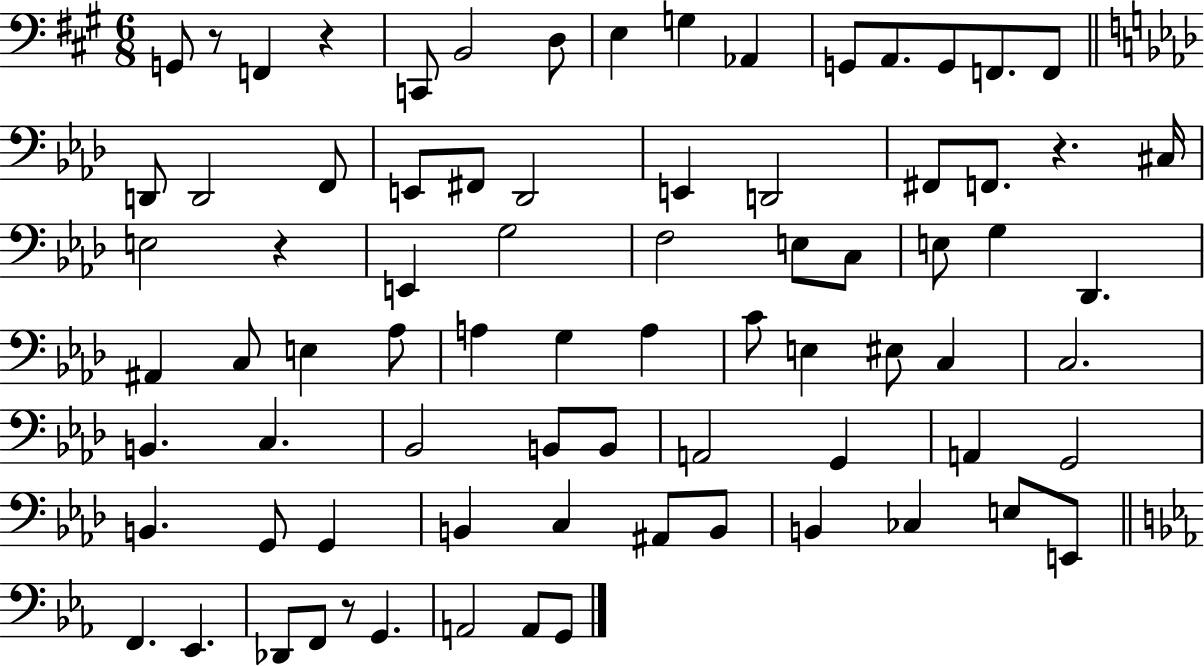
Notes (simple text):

G2/e R/e F2/q R/q C2/e B2/h D3/e E3/q G3/q Ab2/q G2/e A2/e. G2/e F2/e. F2/e D2/e D2/h F2/e E2/e F#2/e Db2/h E2/q D2/h F#2/e F2/e. R/q. C#3/s E3/h R/q E2/q G3/h F3/h E3/e C3/e E3/e G3/q Db2/q. A#2/q C3/e E3/q Ab3/e A3/q G3/q A3/q C4/e E3/q E#3/e C3/q C3/h. B2/q. C3/q. Bb2/h B2/e B2/e A2/h G2/q A2/q G2/h B2/q. G2/e G2/q B2/q C3/q A#2/e B2/e B2/q Cb3/q E3/e E2/e F2/q. Eb2/q. Db2/e F2/e R/e G2/q. A2/h A2/e G2/e